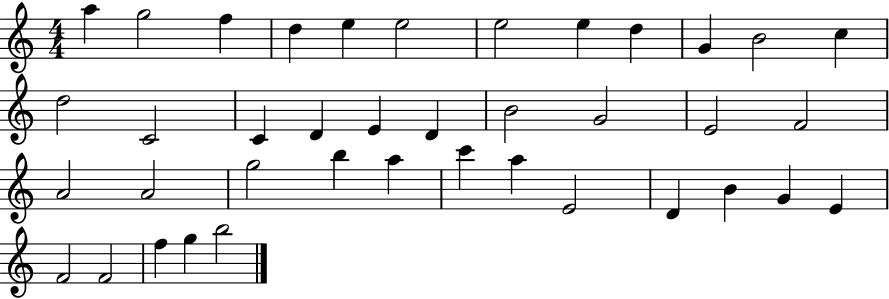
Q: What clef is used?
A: treble